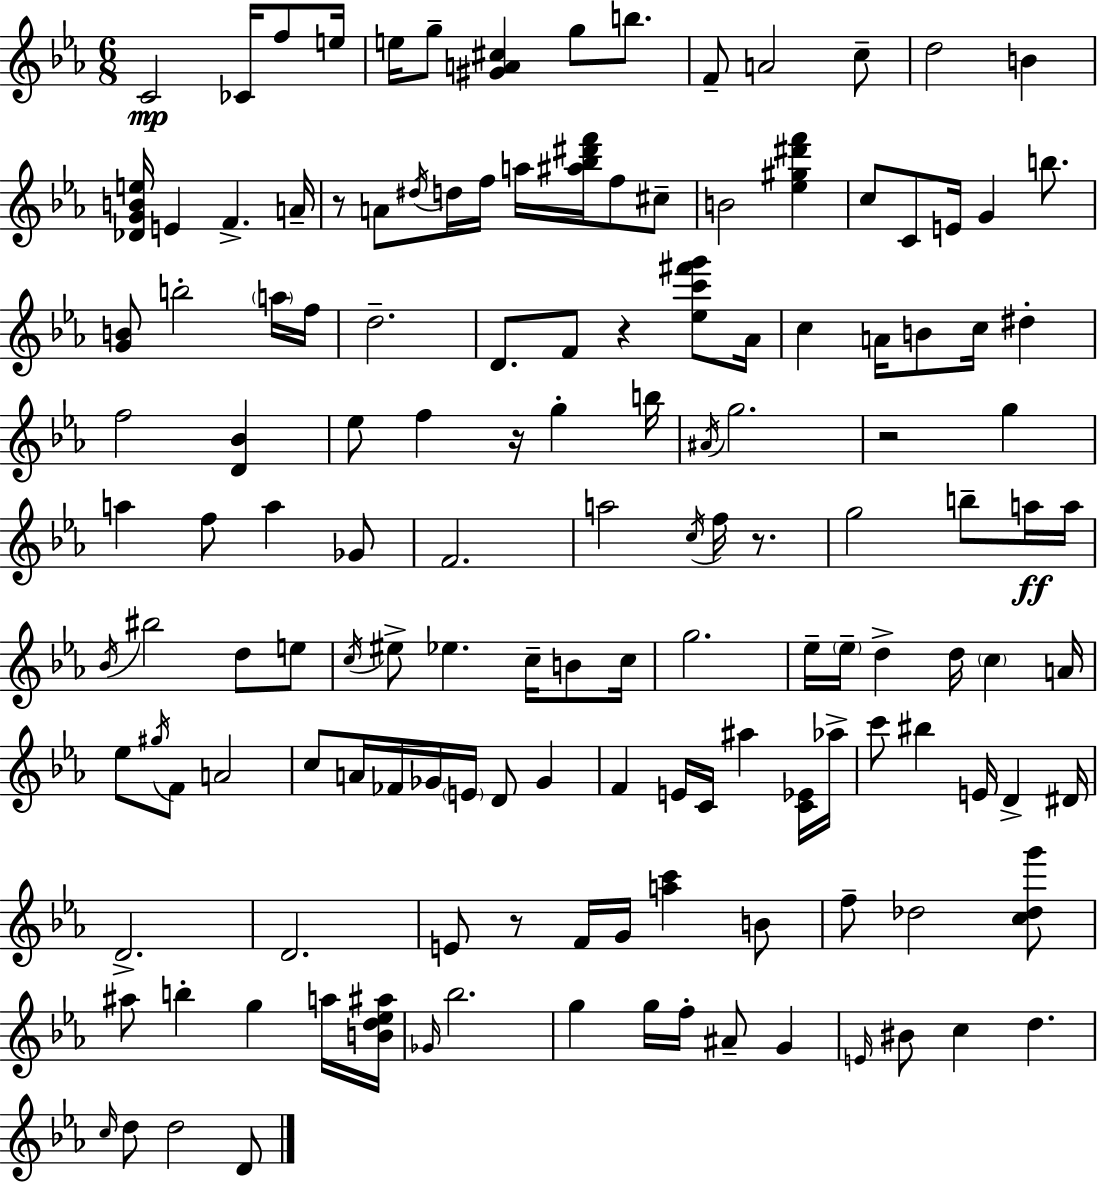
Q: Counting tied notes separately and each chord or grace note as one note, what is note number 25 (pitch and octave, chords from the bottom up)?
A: F5